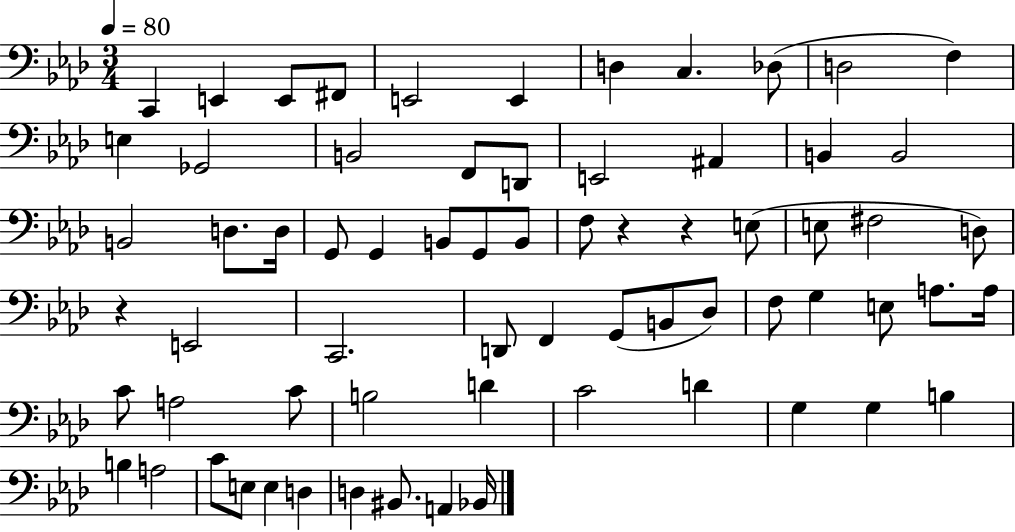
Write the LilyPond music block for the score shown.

{
  \clef bass
  \numericTimeSignature
  \time 3/4
  \key aes \major
  \tempo 4 = 80
  c,4 e,4 e,8 fis,8 | e,2 e,4 | d4 c4. des8( | d2 f4) | \break e4 ges,2 | b,2 f,8 d,8 | e,2 ais,4 | b,4 b,2 | \break b,2 d8. d16 | g,8 g,4 b,8 g,8 b,8 | f8 r4 r4 e8( | e8 fis2 d8) | \break r4 e,2 | c,2. | d,8 f,4 g,8( b,8 des8) | f8 g4 e8 a8. a16 | \break c'8 a2 c'8 | b2 d'4 | c'2 d'4 | g4 g4 b4 | \break b4 a2 | c'8 e8 e4 d4 | d4 bis,8. a,4 bes,16 | \bar "|."
}